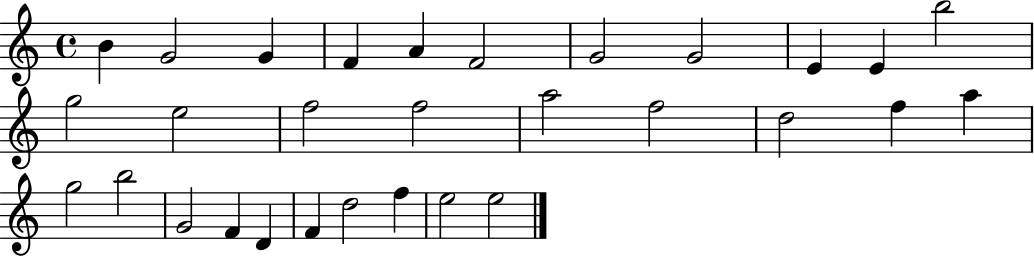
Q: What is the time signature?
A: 4/4